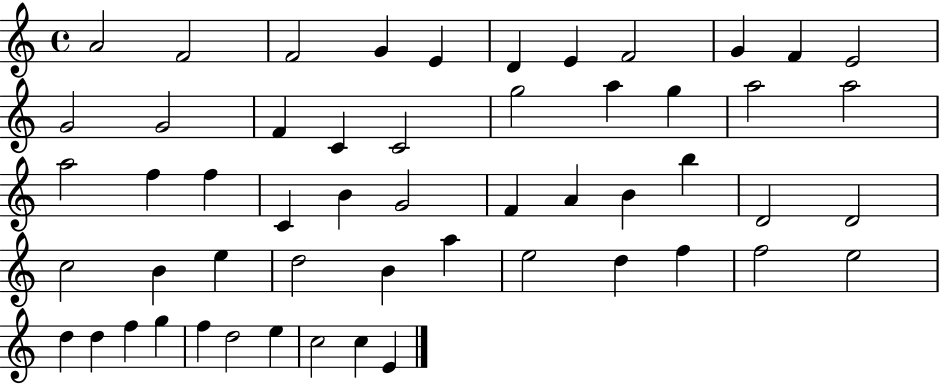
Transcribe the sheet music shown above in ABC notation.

X:1
T:
M:C
L:1/8
K:C
A4 F4 | F4 G2 E2 | D2 E2 F4 | G2 F2 E4 |
G4 G4 | F2 C2 C4 | g4 a2 g2 | a4 a4 |
a4 f2 f2 | C2 B2 G4 | F2 A2 B2 b2 | D4 D4 |
c4 B2 e2 | d4 B2 a2 | e4 d2 f2 | f4 e4 |
d2 d2 f2 g2 | f2 d4 e2 | c4 c2 E2 |]